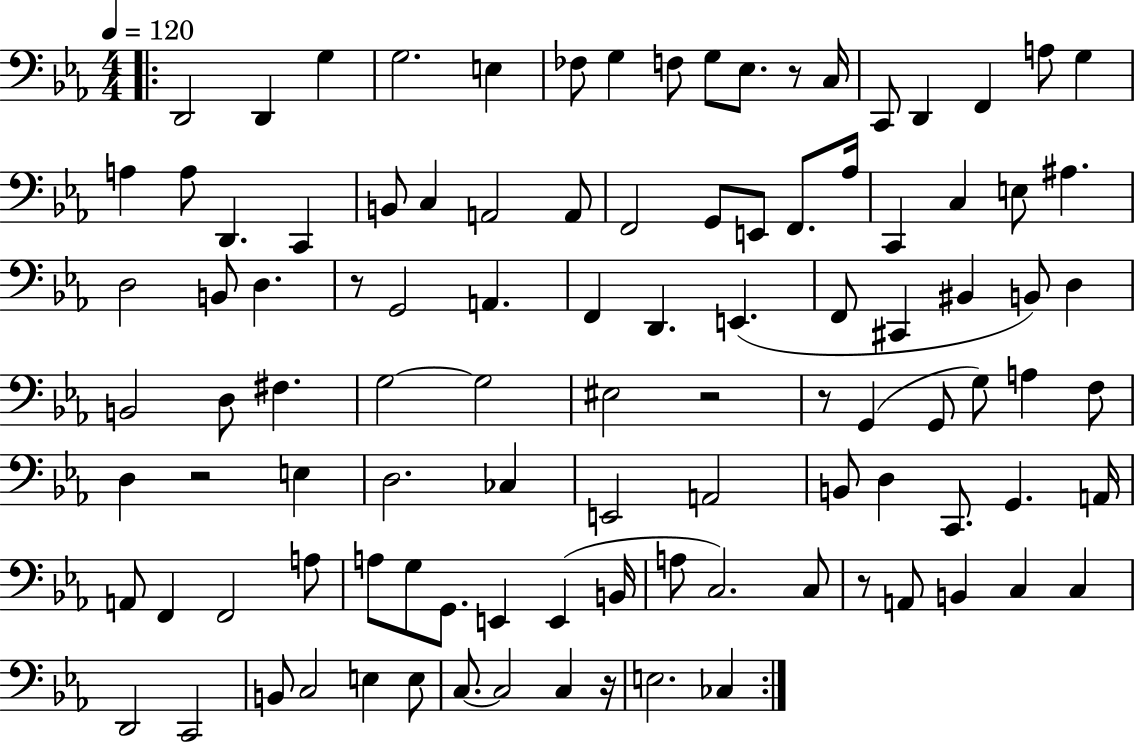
{
  \clef bass
  \numericTimeSignature
  \time 4/4
  \key ees \major
  \tempo 4 = 120
  \repeat volta 2 { \bar ".|:" d,2 d,4 g4 | g2. e4 | fes8 g4 f8 g8 ees8. r8 c16 | c,8 d,4 f,4 a8 g4 | \break a4 a8 d,4. c,4 | b,8 c4 a,2 a,8 | f,2 g,8 e,8 f,8. aes16 | c,4 c4 e8 ais4. | \break d2 b,8 d4. | r8 g,2 a,4. | f,4 d,4. e,4.( | f,8 cis,4 bis,4 b,8) d4 | \break b,2 d8 fis4. | g2~ g2 | eis2 r2 | r8 g,4( g,8 g8) a4 f8 | \break d4 r2 e4 | d2. ces4 | e,2 a,2 | b,8 d4 c,8. g,4. a,16 | \break a,8 f,4 f,2 a8 | a8 g8 g,8. e,4 e,4( b,16 | a8 c2.) c8 | r8 a,8 b,4 c4 c4 | \break d,2 c,2 | b,8 c2 e4 e8 | c8.~ c2 c4 r16 | e2. ces4 | \break }
}